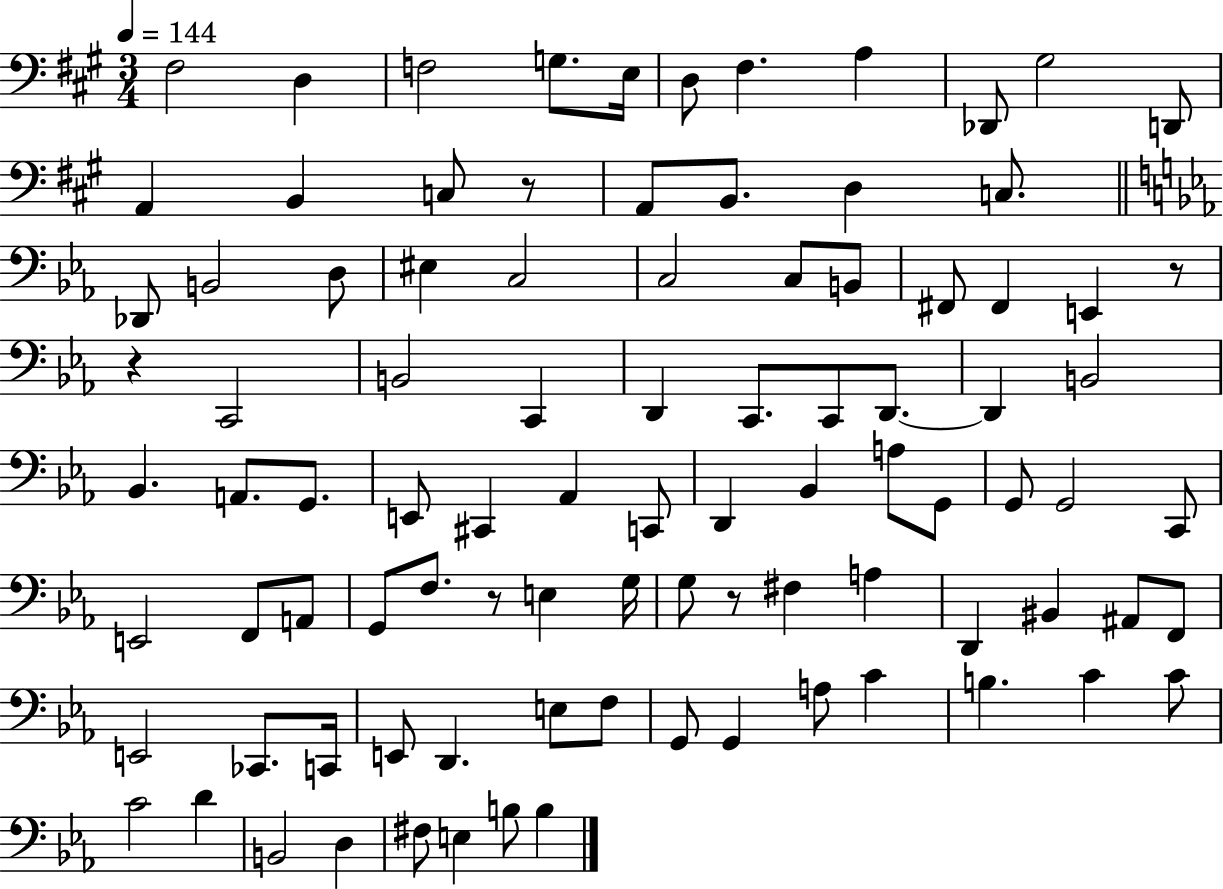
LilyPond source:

{
  \clef bass
  \numericTimeSignature
  \time 3/4
  \key a \major
  \tempo 4 = 144
  fis2 d4 | f2 g8. e16 | d8 fis4. a4 | des,8 gis2 d,8 | \break a,4 b,4 c8 r8 | a,8 b,8. d4 c8. | \bar "||" \break \key ees \major des,8 b,2 d8 | eis4 c2 | c2 c8 b,8 | fis,8 fis,4 e,4 r8 | \break r4 c,2 | b,2 c,4 | d,4 c,8. c,8 d,8.~ | d,4 b,2 | \break bes,4. a,8. g,8. | e,8 cis,4 aes,4 c,8 | d,4 bes,4 a8 g,8 | g,8 g,2 c,8 | \break e,2 f,8 a,8 | g,8 f8. r8 e4 g16 | g8 r8 fis4 a4 | d,4 bis,4 ais,8 f,8 | \break e,2 ces,8. c,16 | e,8 d,4. e8 f8 | g,8 g,4 a8 c'4 | b4. c'4 c'8 | \break c'2 d'4 | b,2 d4 | fis8 e4 b8 b4 | \bar "|."
}